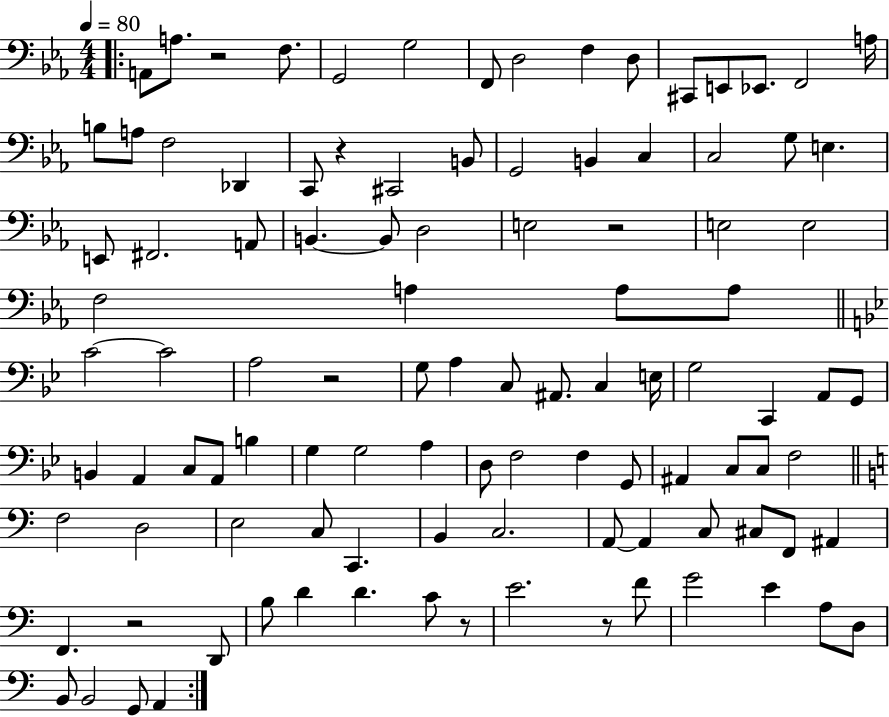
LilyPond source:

{
  \clef bass
  \numericTimeSignature
  \time 4/4
  \key ees \major
  \tempo 4 = 80
  \repeat volta 2 { \bar ".|:" a,8 a8. r2 f8. | g,2 g2 | f,8 d2 f4 d8 | cis,8 e,8 ees,8. f,2 a16 | \break b8 a8 f2 des,4 | c,8 r4 cis,2 b,8 | g,2 b,4 c4 | c2 g8 e4. | \break e,8 fis,2. a,8 | b,4.~ b,8 d2 | e2 r2 | e2 e2 | \break f2 a4 a8 a8 | \bar "||" \break \key bes \major c'2~ c'2 | a2 r2 | g8 a4 c8 ais,8. c4 e16 | g2 c,4 a,8 g,8 | \break b,4 a,4 c8 a,8 b4 | g4 g2 a4 | d8 f2 f4 g,8 | ais,4 c8 c8 f2 | \break \bar "||" \break \key a \minor f2 d2 | e2 c8 c,4. | b,4 c2. | a,8~ a,4 c8 cis8 f,8 ais,4 | \break f,4. r2 d,8 | b8 d'4 d'4. c'8 r8 | e'2. r8 f'8 | g'2 e'4 a8 d8 | \break b,8 b,2 g,8 a,4 | }
}